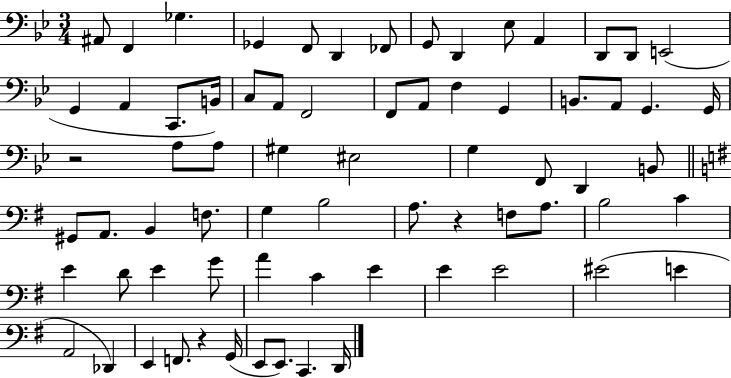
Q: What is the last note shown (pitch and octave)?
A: D2